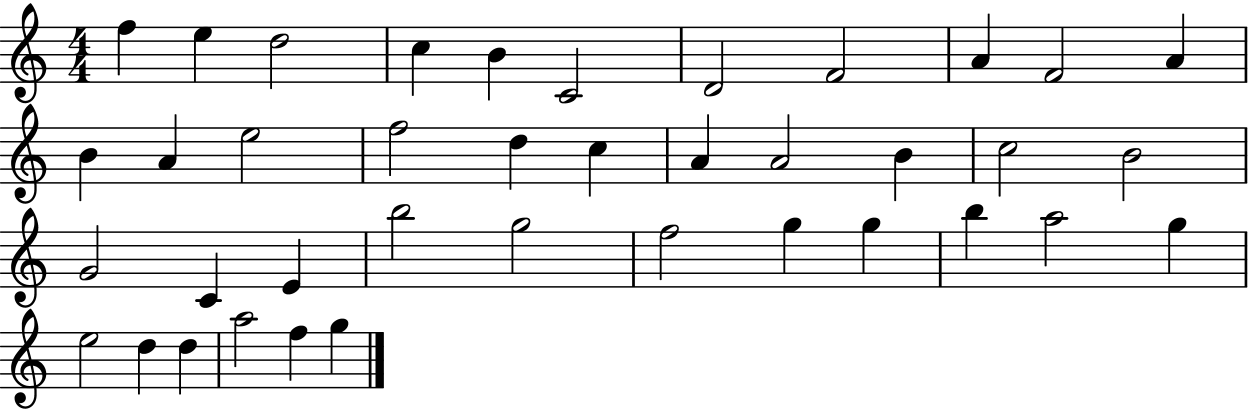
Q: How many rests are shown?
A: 0